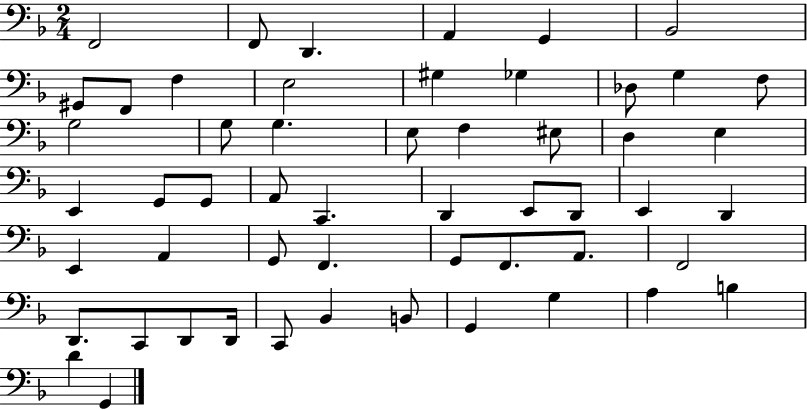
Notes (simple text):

F2/h F2/e D2/q. A2/q G2/q Bb2/h G#2/e F2/e F3/q E3/h G#3/q Gb3/q Db3/e G3/q F3/e G3/h G3/e G3/q. E3/e F3/q E#3/e D3/q E3/q E2/q G2/e G2/e A2/e C2/q. D2/q E2/e D2/e E2/q D2/q E2/q A2/q G2/e F2/q. G2/e F2/e. A2/e. F2/h D2/e. C2/e D2/e D2/s C2/e Bb2/q B2/e G2/q G3/q A3/q B3/q D4/q G2/q